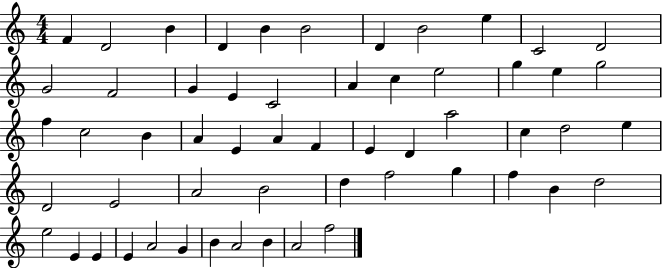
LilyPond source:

{
  \clef treble
  \numericTimeSignature
  \time 4/4
  \key c \major
  f'4 d'2 b'4 | d'4 b'4 b'2 | d'4 b'2 e''4 | c'2 d'2 | \break g'2 f'2 | g'4 e'4 c'2 | a'4 c''4 e''2 | g''4 e''4 g''2 | \break f''4 c''2 b'4 | a'4 e'4 a'4 f'4 | e'4 d'4 a''2 | c''4 d''2 e''4 | \break d'2 e'2 | a'2 b'2 | d''4 f''2 g''4 | f''4 b'4 d''2 | \break e''2 e'4 e'4 | e'4 a'2 g'4 | b'4 a'2 b'4 | a'2 f''2 | \break \bar "|."
}